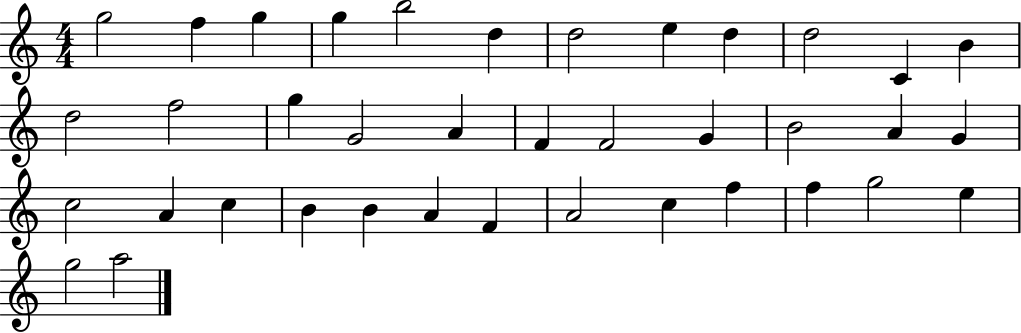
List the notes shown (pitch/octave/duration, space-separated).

G5/h F5/q G5/q G5/q B5/h D5/q D5/h E5/q D5/q D5/h C4/q B4/q D5/h F5/h G5/q G4/h A4/q F4/q F4/h G4/q B4/h A4/q G4/q C5/h A4/q C5/q B4/q B4/q A4/q F4/q A4/h C5/q F5/q F5/q G5/h E5/q G5/h A5/h